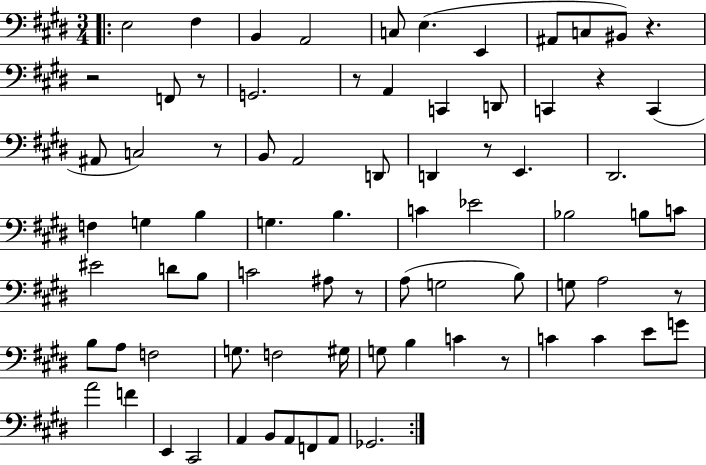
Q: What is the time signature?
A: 3/4